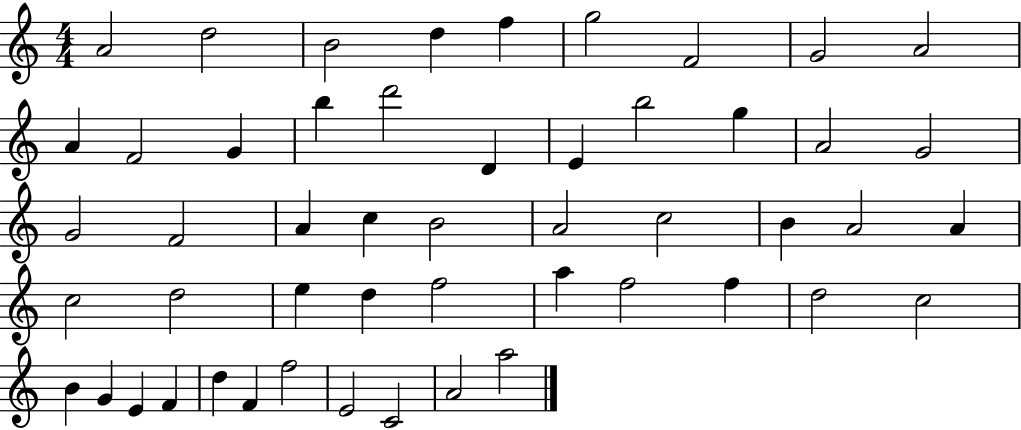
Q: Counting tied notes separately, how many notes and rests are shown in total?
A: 51